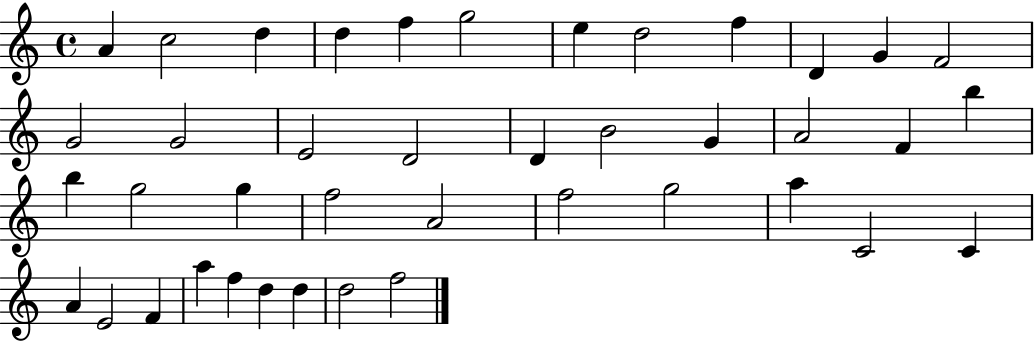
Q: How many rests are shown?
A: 0